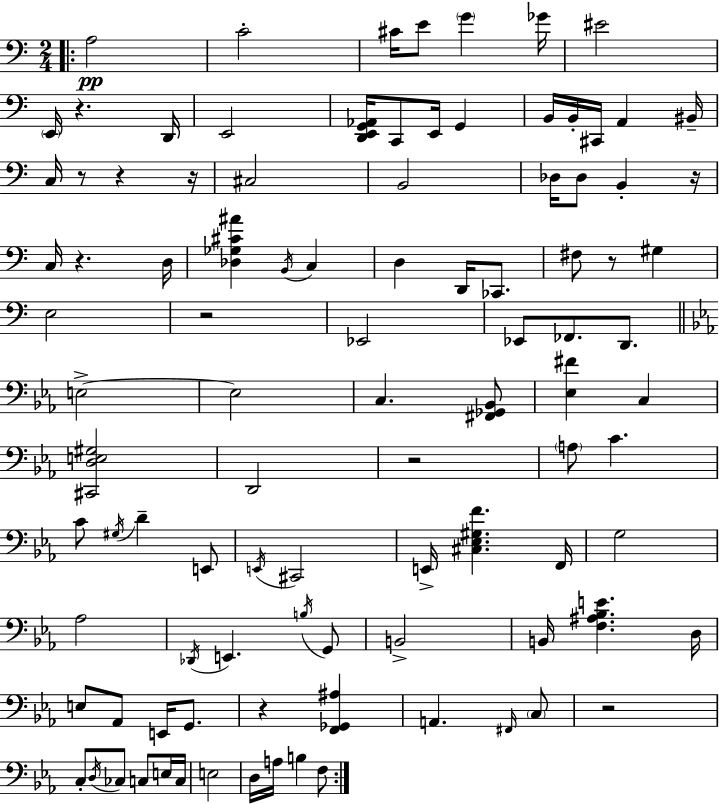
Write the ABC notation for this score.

X:1
T:
M:2/4
L:1/8
K:Am clef=bass
|: !pp!A,4 | .C4 | ^C/2 E G2 _G/2 | ^E4 |
E,,/2 z3 D,,/2 | E,,4 | [D,,E,,G,,_A,,]/2 C,, E,,/2 G,,2 | B,,/2 .B,,/2 ^C,,/2 A,,2 !tenuto!^B,,/2 |
C,/2 z z2 z/2 | ^C,4 | B,,4 | _D,/2 _D, .B,,2 z/2 |
C,/2 z3 D,/2 | [_D,_G,^C^A]2 {/B,,/2} =C,2 | D,2 D,,/2 _C,,3/2 | ^F, z ^G,2 |
E,4 | z4 | _E,,4 | _E,, _F,,3/2 D,,3/2 ||
K:Eb clef=bass
!accent!=E,4- | =E,4 | C,3 [^F,,_G,,B,,] | [E,^F]2 C,2 |
[^C,,D,=E,^G,]4 | D,,4 | z4 | =A, C3 |
C {/^G,/2} !tenuto!D2 =E,, | {/=E,,/2} ^C,,4 | !accent!=E,,/2 [^C,_E,^G,F]3 F,,/2 | G,4 |
A,4 | {/_D,,/2} =E,,3 {/=B,/2} G,, | !accent!=B,,4 | =B,,/2 [F,^A,_B,=E]3 D,/2 |
=E, A,, =E,,/2 G,,3/2 | z2 [F,,_G,,^A,]2 | =A,,3 {^F,,/2} C, | z4 |
.C, {/D,/2} _C, =C, =E,/2 =C,/2 | =E,4 | D,/2 =A,/2 =B,2 F, :|